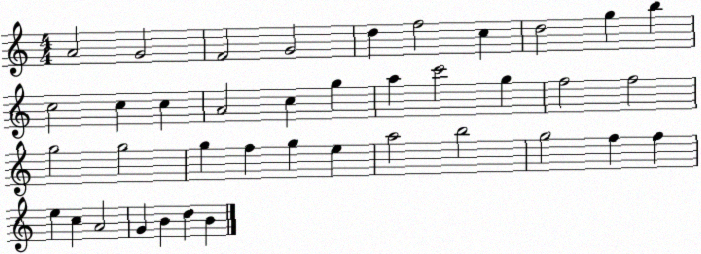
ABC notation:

X:1
T:
M:4/4
L:1/8
K:C
A4 G4 | F4 G4 | d2 f4 c2 | d4 g2 b2 |
c4 c2 c2 | A4 c2 g2 | a2 c'4 g2 | f4 f4 |
g4 g4 | g2 f2 g2 e2 | a4 b4 | g4 f2 f2 |
e2 c2 A4 | G2 B2 d2 B2 |]